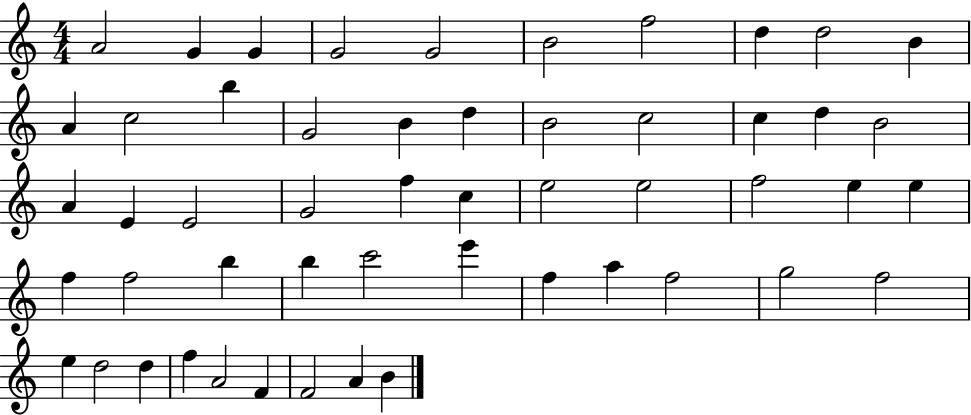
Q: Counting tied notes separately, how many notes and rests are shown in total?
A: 52